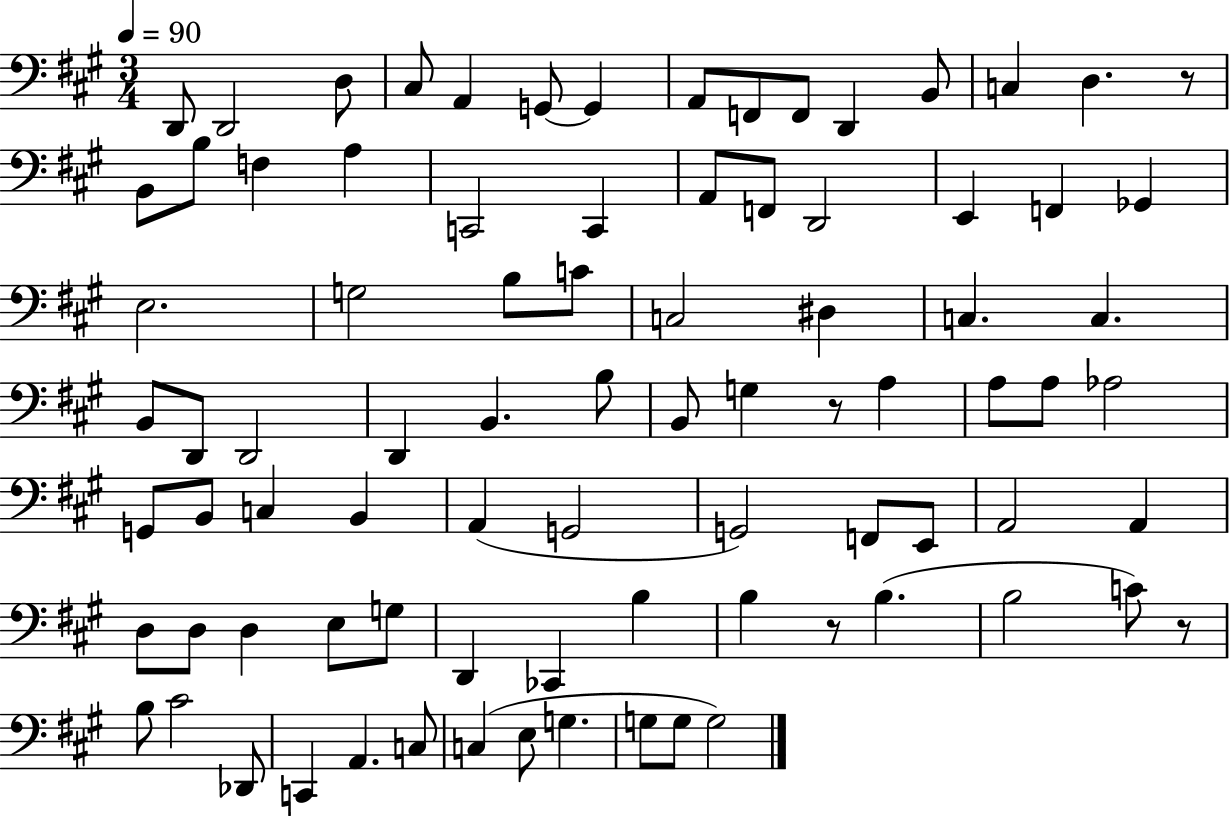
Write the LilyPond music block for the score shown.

{
  \clef bass
  \numericTimeSignature
  \time 3/4
  \key a \major
  \tempo 4 = 90
  d,8 d,2 d8 | cis8 a,4 g,8~ g,4 | a,8 f,8 f,8 d,4 b,8 | c4 d4. r8 | \break b,8 b8 f4 a4 | c,2 c,4 | a,8 f,8 d,2 | e,4 f,4 ges,4 | \break e2. | g2 b8 c'8 | c2 dis4 | c4. c4. | \break b,8 d,8 d,2 | d,4 b,4. b8 | b,8 g4 r8 a4 | a8 a8 aes2 | \break g,8 b,8 c4 b,4 | a,4( g,2 | g,2) f,8 e,8 | a,2 a,4 | \break d8 d8 d4 e8 g8 | d,4 ces,4 b4 | b4 r8 b4.( | b2 c'8) r8 | \break b8 cis'2 des,8 | c,4 a,4. c8 | c4( e8 g4. | g8 g8 g2) | \break \bar "|."
}